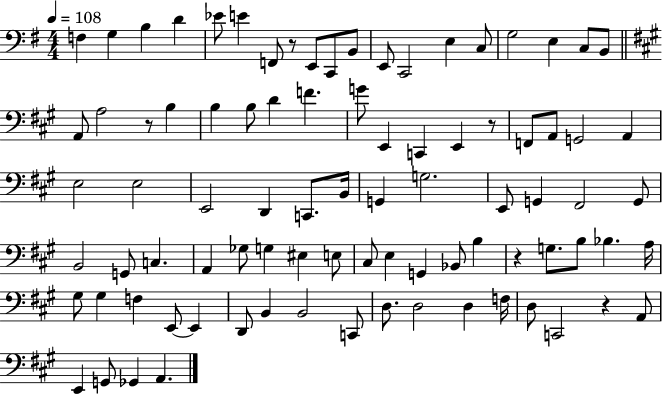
X:1
T:
M:4/4
L:1/8
Q:1/4=108
K:G clef=bass
=F,2 G,2 B,2 D2 | _E =E2 =F,, z =E,, C,, B,, | E,, C,,4 E,2 C, | G,4 E,2 C, B,, ||
K:A clef=bass
A,, A,4 z B,2 | B,2 B, D2 =F3 | =G E,,2 =C,,2 E,,2 z | =F,, A,, =G,,4 A,,2 |
E,4 E,4 | E,,4 D,,2 =C,,3/2 B,,/2 | =G,,2 =G,6 | E,, =G,,2 F,,4 =G,, |
B,,4 =G,, =C,3 | A,,2 _G, =G,2 ^E,2 =E, | C, E,2 =G,,2 _B,, =B,2 | z2 =G,3/2 B, _B,3 A,/2 |
G, G,2 =F,2 E,,- E,,2 | D,, B,,2 B,,4 =C,, | D,3/2 D,4 D,2 =F,/2 | D, =C,,4 z2 A,, |
E,,2 =G,, _G,,2 A,,3 |]